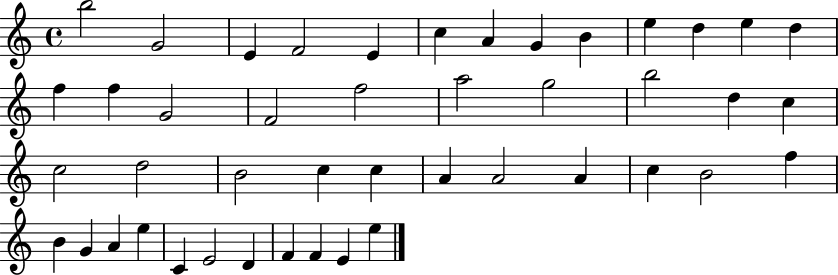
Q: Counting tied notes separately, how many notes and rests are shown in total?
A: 45